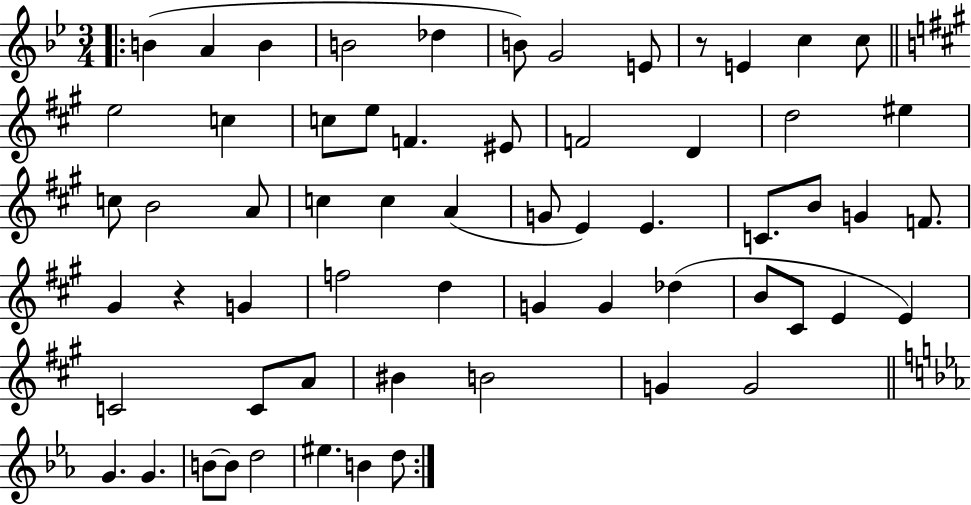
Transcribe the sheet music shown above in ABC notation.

X:1
T:
M:3/4
L:1/8
K:Bb
|: (=B2 A2 =B2 | =B4 _d2 | =B) G4 =E | z =E2 c2 c ||
K:A
e4 =c2 | =c e =F3 ^E | =F4 D2 | d4 ^e2 |
=c B4 A | =c2 =c2 (A2 | =G E2) E3 | =C3/2 B =G2 =F3/2 |
G2 z2 =G2 | =f4 d2 | =G2 =G2 (_d2 | B C E2 E2) |
=C4 =C A | ^B2 =B4 | =G2 =G4 ||
K:Cm
G3 G3 | =B- =B d4 | ^e3 =B2 d :|